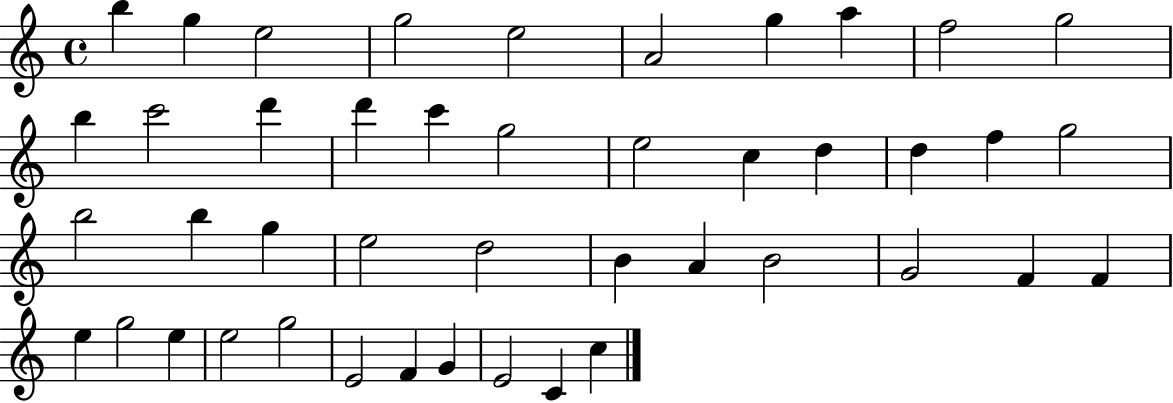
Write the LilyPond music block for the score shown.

{
  \clef treble
  \time 4/4
  \defaultTimeSignature
  \key c \major
  b''4 g''4 e''2 | g''2 e''2 | a'2 g''4 a''4 | f''2 g''2 | \break b''4 c'''2 d'''4 | d'''4 c'''4 g''2 | e''2 c''4 d''4 | d''4 f''4 g''2 | \break b''2 b''4 g''4 | e''2 d''2 | b'4 a'4 b'2 | g'2 f'4 f'4 | \break e''4 g''2 e''4 | e''2 g''2 | e'2 f'4 g'4 | e'2 c'4 c''4 | \break \bar "|."
}